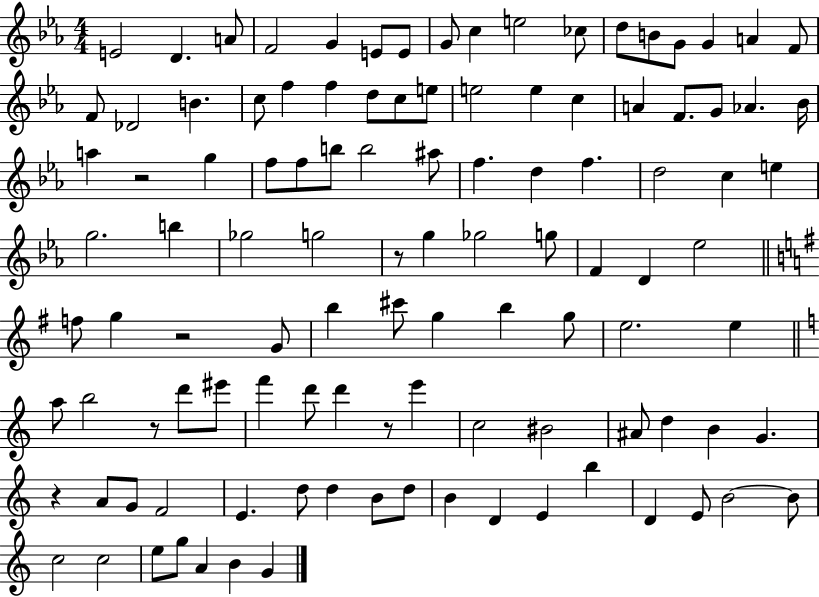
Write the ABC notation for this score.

X:1
T:
M:4/4
L:1/8
K:Eb
=E4 D3 =A | F4 G2 =E =E | G c2 =e4 _c | d =B G G2 =A2 F |
F _D4 =B3 | c f2 f2 d c =e | =e4 =e2 c2 | =A2 F3/2 G _A3 B/2 |
=a2 z4 g2 | f f =b =b4 ^a | f3 d2 f3 | d4 c2 =e2 |
g6 =b2 | _g4 =g4 | z g2 _g4 =g | F2 D2 e4 ||
K:G
=f g2 z4 G | b2 ^c' g2 b2 g | e6 e2 ||
K:Am
a b4 z d' ^e' | f'2 d' d'2 z e'2 | c4 ^B4 | ^A d2 B2 G3 |
z2 A G F4 | E3 d d2 B d | B2 D2 E2 b2 | D2 E B4- B |
c4 c4 | e g A2 B2 G2 |]